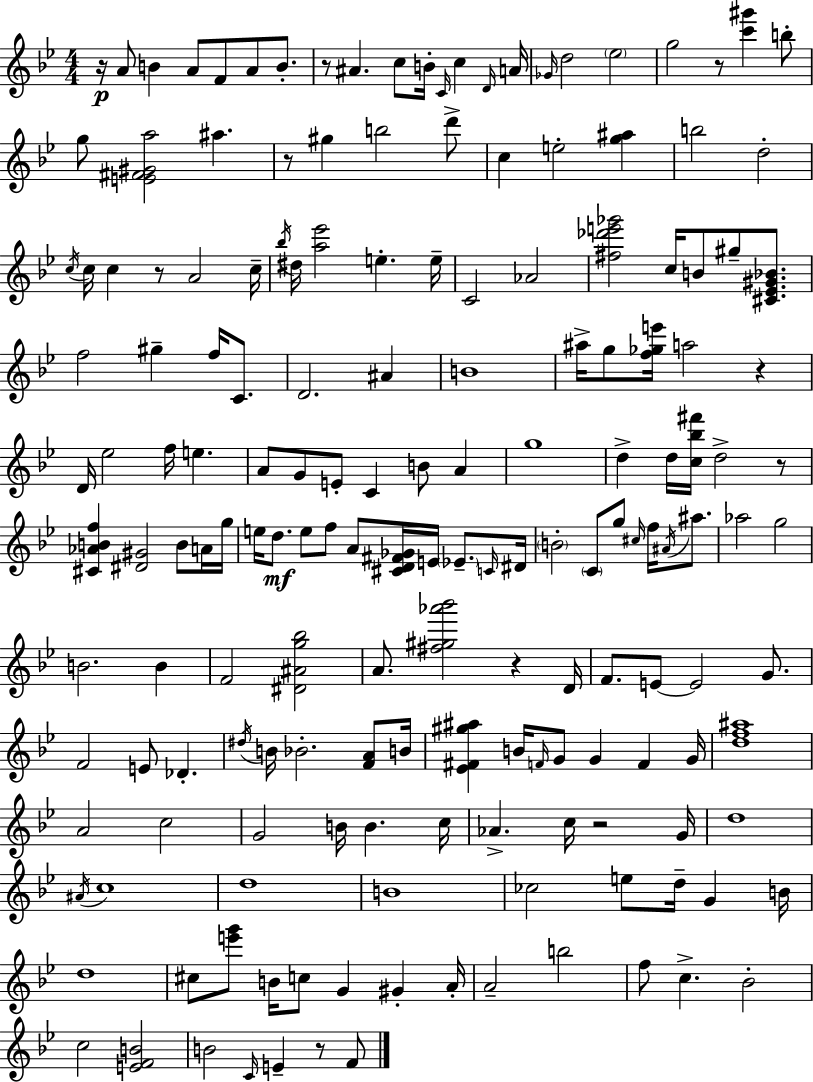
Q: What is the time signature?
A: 4/4